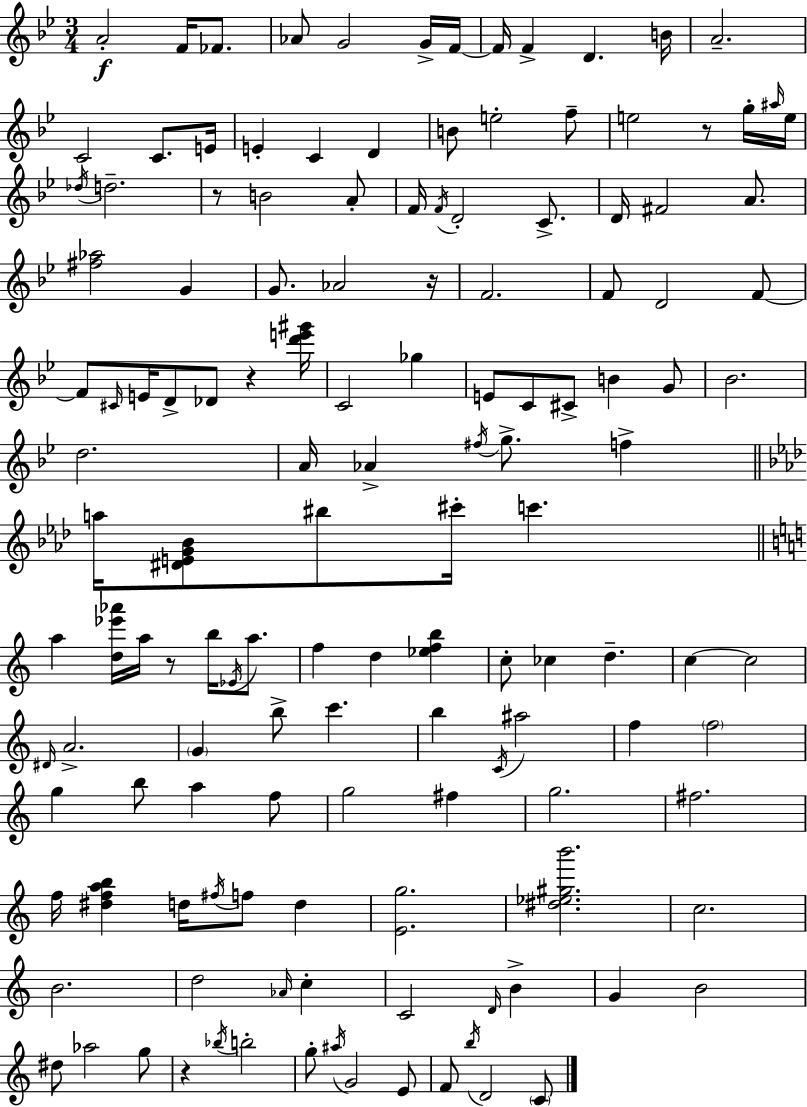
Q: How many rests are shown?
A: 6